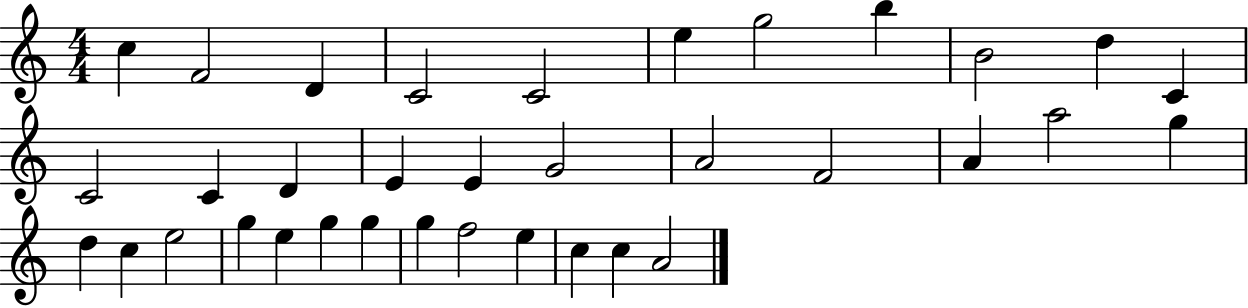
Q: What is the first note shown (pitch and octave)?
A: C5